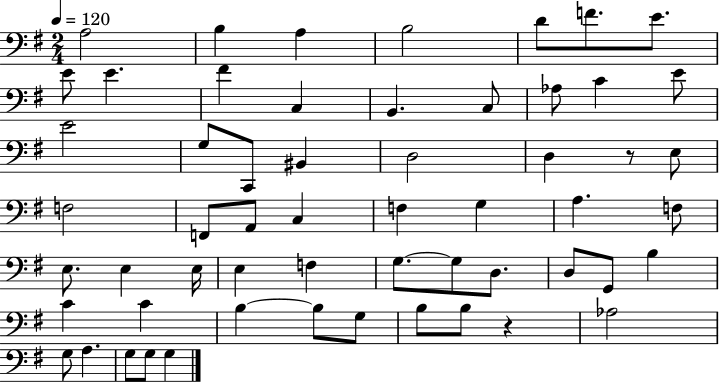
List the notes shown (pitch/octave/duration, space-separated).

A3/h B3/q A3/q B3/h D4/e F4/e. E4/e. E4/e E4/q. F#4/q C3/q B2/q. C3/e Ab3/e C4/q E4/e E4/h G3/e C2/e B#2/q D3/h D3/q R/e E3/e F3/h F2/e A2/e C3/q F3/q G3/q A3/q. F3/e E3/e. E3/q E3/s E3/q F3/q G3/e. G3/e D3/e. D3/e G2/e B3/q C4/q C4/q B3/q B3/e G3/e B3/e B3/e R/q Ab3/h G3/e A3/q. G3/e G3/e G3/q